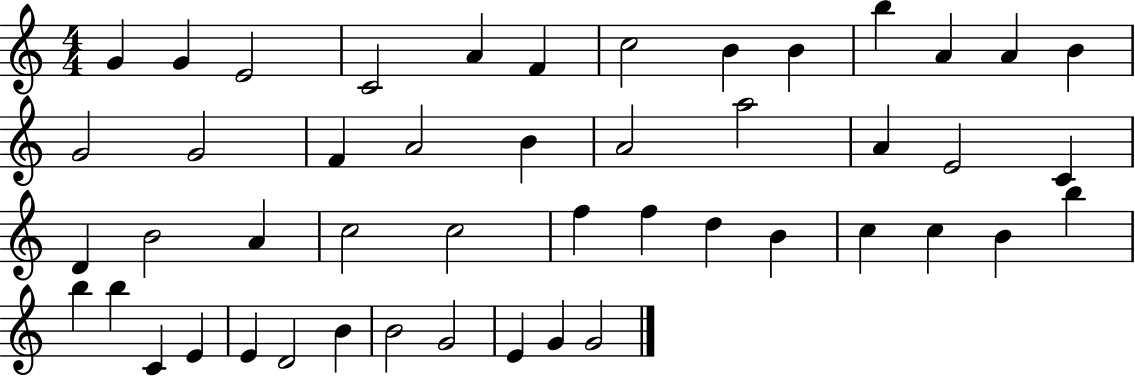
G4/q G4/q E4/h C4/h A4/q F4/q C5/h B4/q B4/q B5/q A4/q A4/q B4/q G4/h G4/h F4/q A4/h B4/q A4/h A5/h A4/q E4/h C4/q D4/q B4/h A4/q C5/h C5/h F5/q F5/q D5/q B4/q C5/q C5/q B4/q B5/q B5/q B5/q C4/q E4/q E4/q D4/h B4/q B4/h G4/h E4/q G4/q G4/h